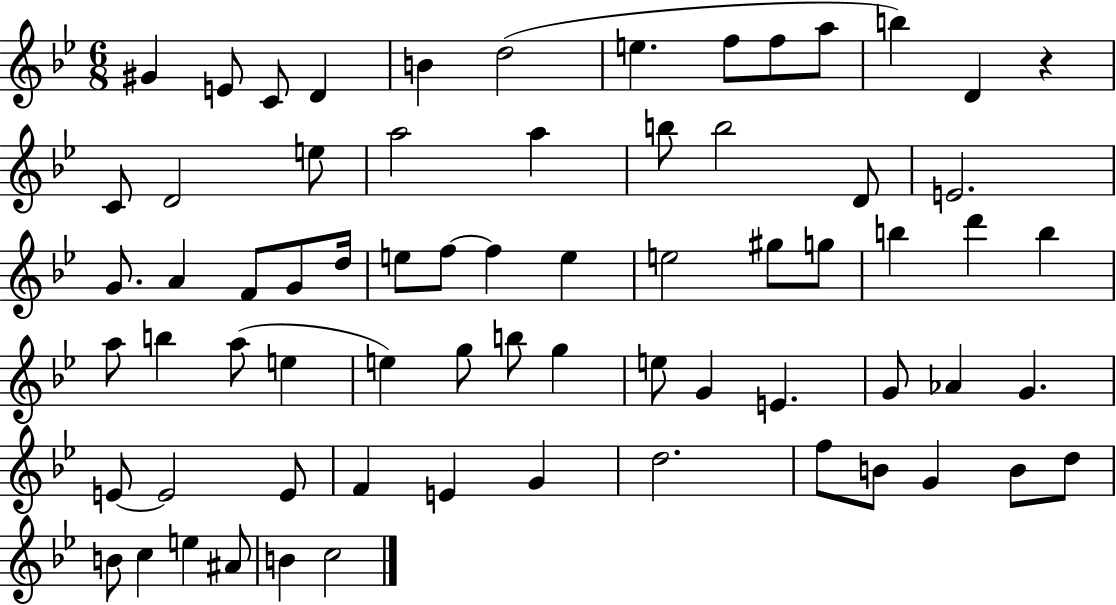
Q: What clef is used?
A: treble